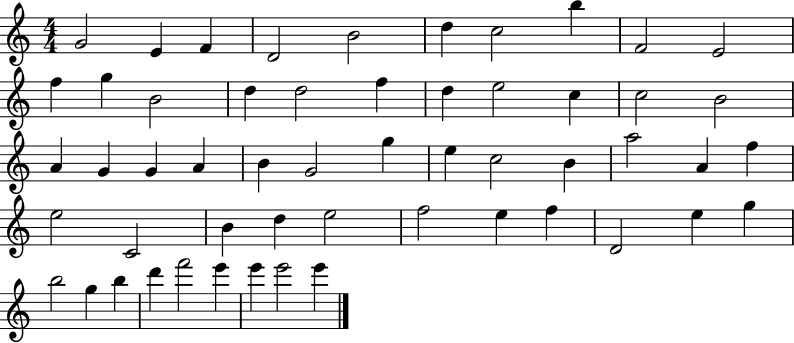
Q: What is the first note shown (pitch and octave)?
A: G4